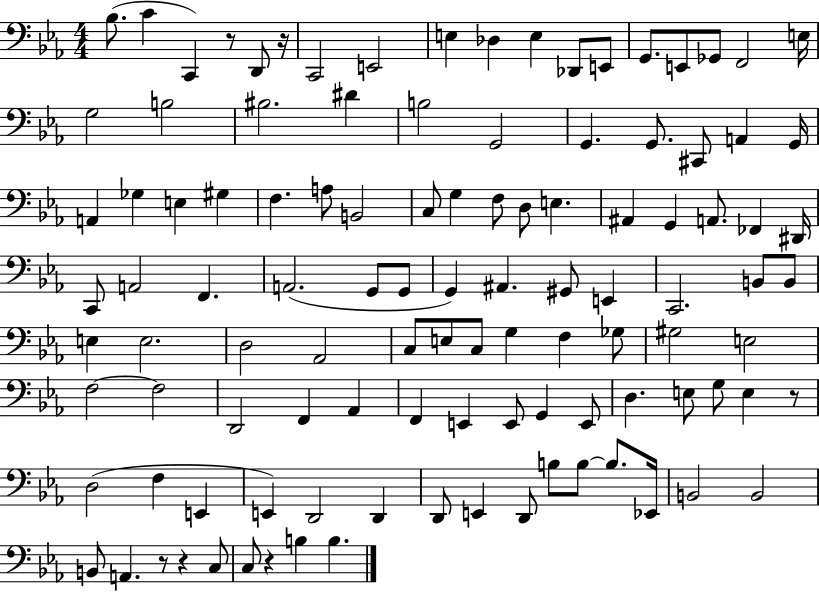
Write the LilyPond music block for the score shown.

{
  \clef bass
  \numericTimeSignature
  \time 4/4
  \key ees \major
  bes8.( c'4 c,4) r8 d,8 r16 | c,2 e,2 | e4 des4 e4 des,8 e,8 | g,8. e,8 ges,8 f,2 e16 | \break g2 b2 | bis2. dis'4 | b2 g,2 | g,4. g,8. cis,8 a,4 g,16 | \break a,4 ges4 e4 gis4 | f4. a8 b,2 | c8 g4 f8 d8 e4. | ais,4 g,4 a,8. fes,4 dis,16 | \break c,8 a,2 f,4. | a,2.( g,8 g,8 | g,4) ais,4. gis,8 e,4 | c,2. b,8 b,8 | \break e4 e2. | d2 aes,2 | c8 e8 c8 g4 f4 ges8 | gis2 e2 | \break f2~ f2 | d,2 f,4 aes,4 | f,4 e,4 e,8 g,4 e,8 | d4. e8 g8 e4 r8 | \break d2( f4 e,4 | e,4) d,2 d,4 | d,8 e,4 d,8 b8 b8~ b8. ees,16 | b,2 b,2 | \break b,8 a,4. r8 r4 c8 | c8 r4 b4 b4. | \bar "|."
}